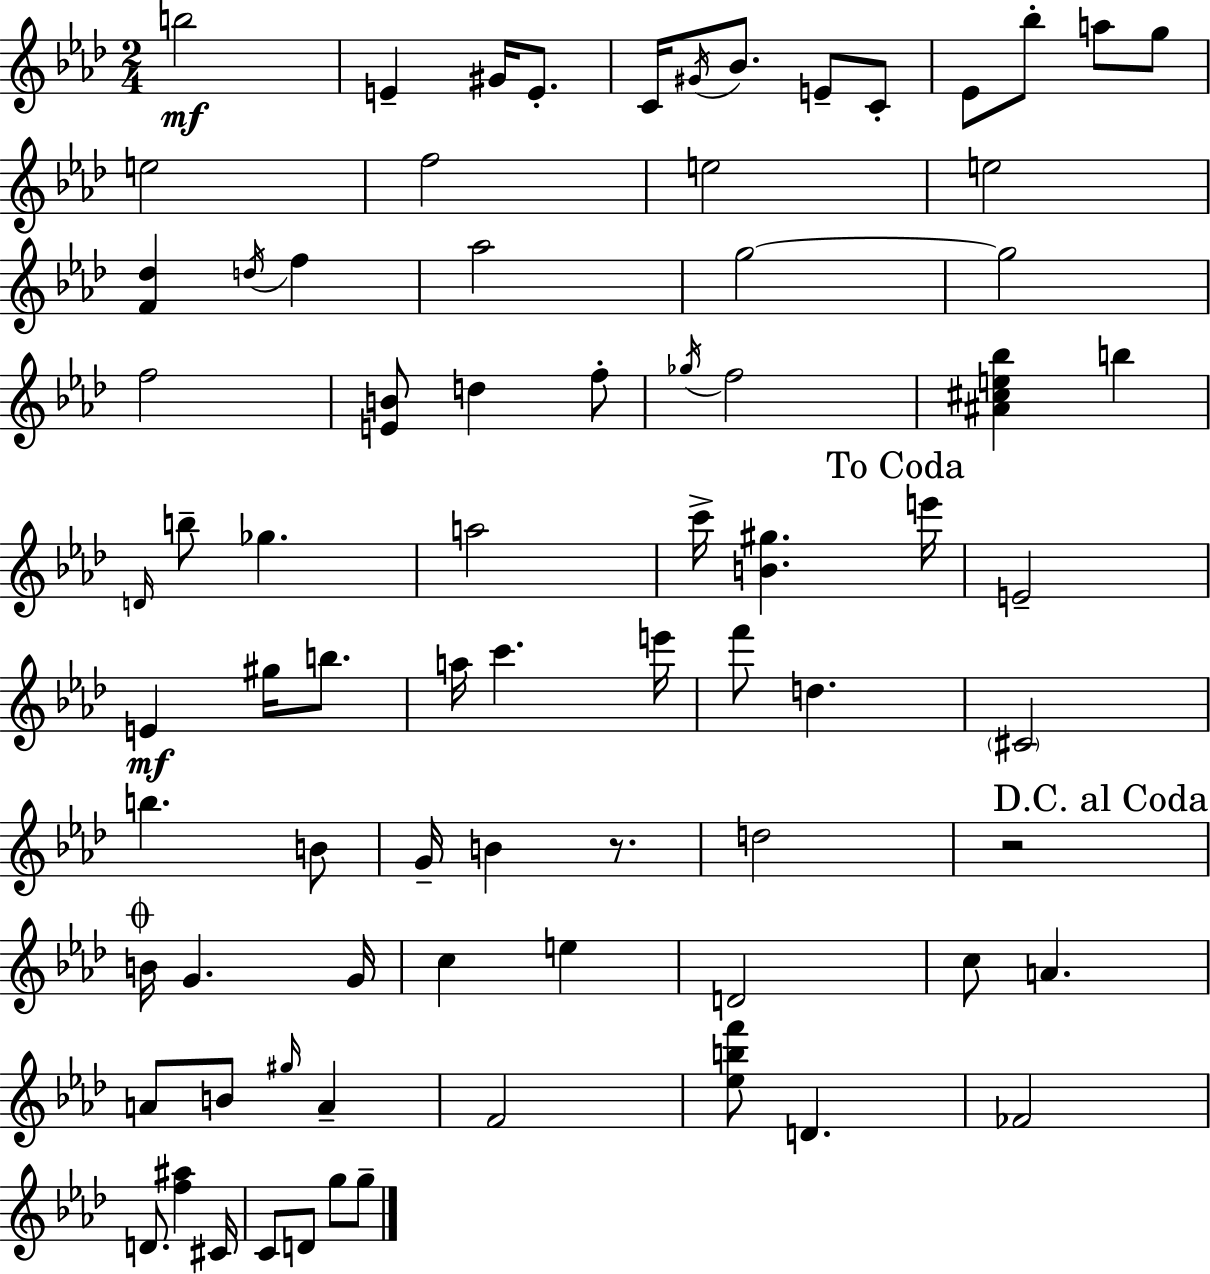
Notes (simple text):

B5/h E4/q G#4/s E4/e. C4/s {G#4/s} Bb4/e. E4/e C4/e Eb4/e Bb5/e A5/e G5/e E5/h F5/h E5/h E5/h [F4,Db5]/q {D5/s} F5/q Ab5/h G5/h G5/h F5/h [E4,B4]/e D5/q F5/e {Gb5/s} F5/h [A#4,C#5,E5,Bb5]/q B5/q {D4/s} B5/e Gb5/q. A5/h C6/s [B4,G#5]/q. E6/s E4/h E4/q G#5/s B5/e. A5/s C6/q. E6/s F6/e D5/q. C#4/h B5/q. B4/e G4/s B4/q R/e. D5/h R/h B4/s G4/q. G4/s C5/q E5/q D4/h C5/e A4/q. A4/e B4/e {G#5/s} A4/q F4/h [Eb5,B5,F6]/e D4/q. Fb4/h D4/e. [F5,A#5]/q C#4/s C4/e D4/e G5/e G5/e